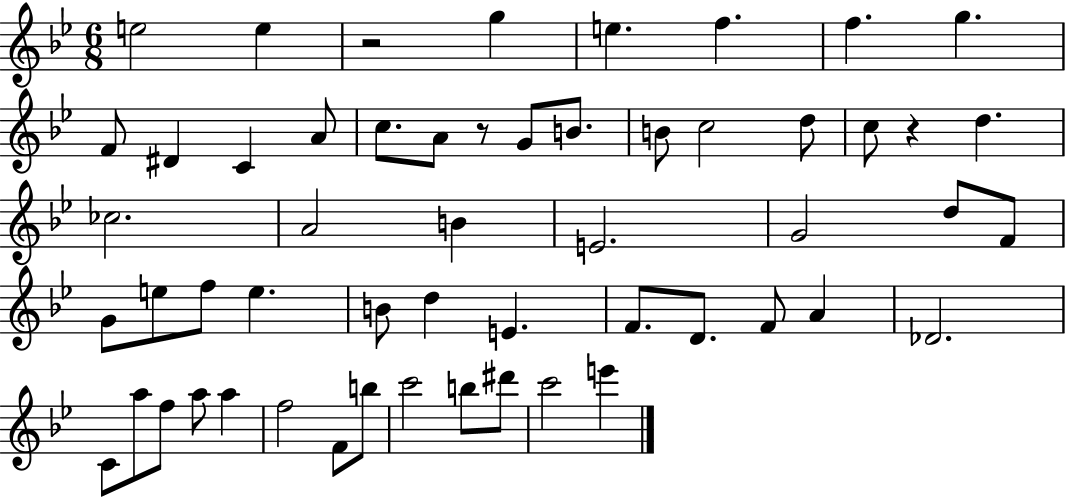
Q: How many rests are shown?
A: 3